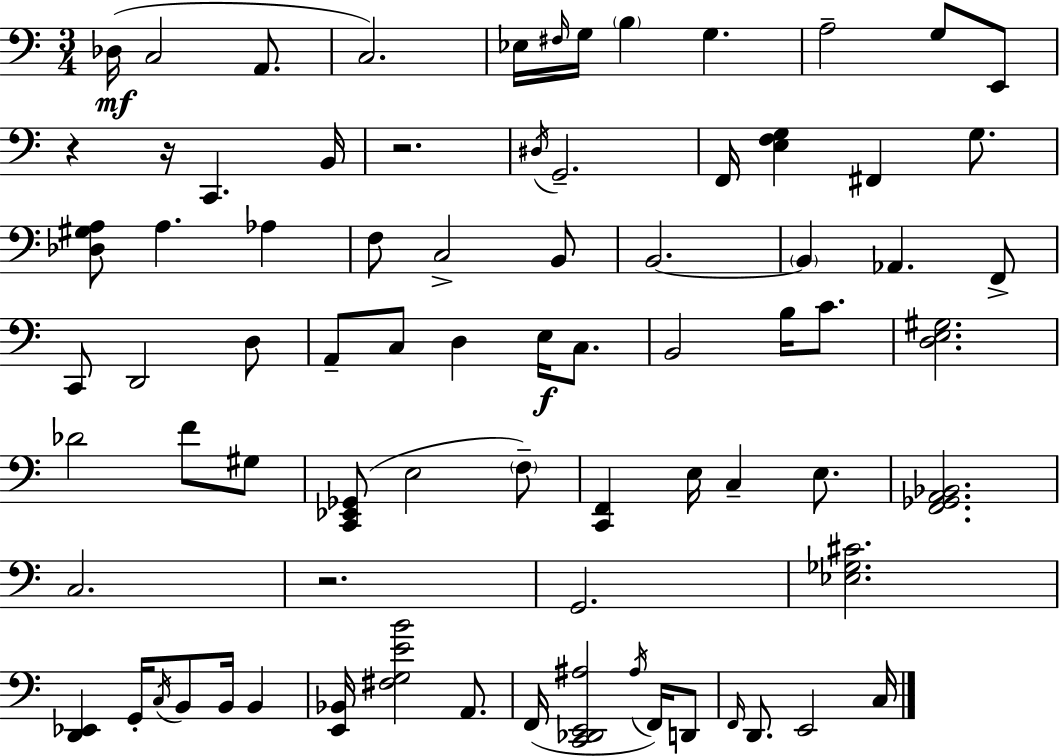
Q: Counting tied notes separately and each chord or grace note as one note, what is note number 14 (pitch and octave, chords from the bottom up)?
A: B2